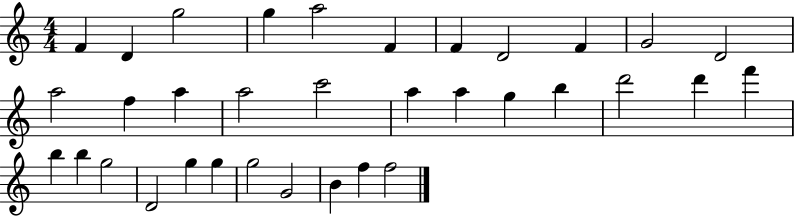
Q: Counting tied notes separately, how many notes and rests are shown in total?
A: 34